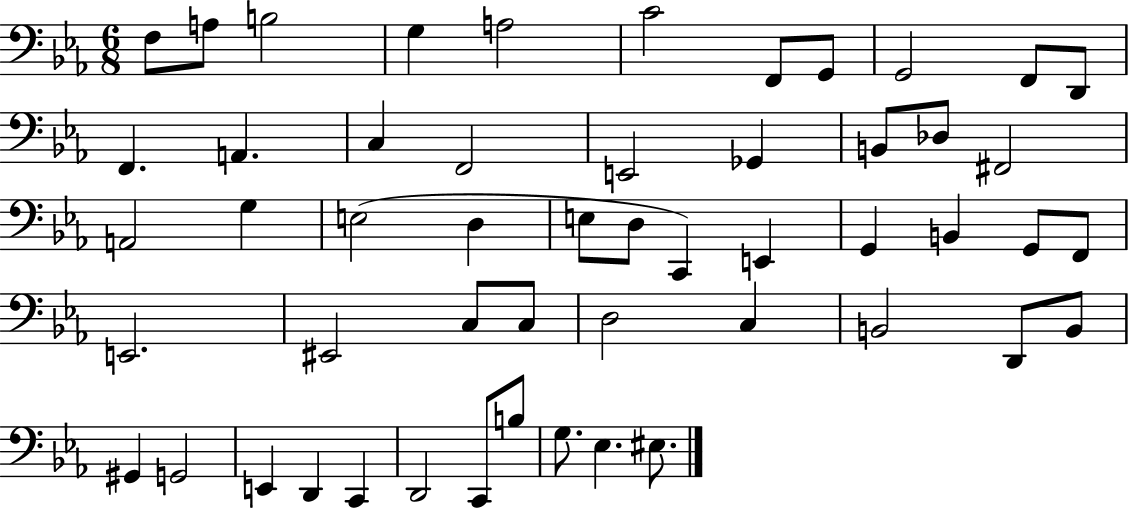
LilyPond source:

{
  \clef bass
  \numericTimeSignature
  \time 6/8
  \key ees \major
  f8 a8 b2 | g4 a2 | c'2 f,8 g,8 | g,2 f,8 d,8 | \break f,4. a,4. | c4 f,2 | e,2 ges,4 | b,8 des8 fis,2 | \break a,2 g4 | e2( d4 | e8 d8 c,4) e,4 | g,4 b,4 g,8 f,8 | \break e,2. | eis,2 c8 c8 | d2 c4 | b,2 d,8 b,8 | \break gis,4 g,2 | e,4 d,4 c,4 | d,2 c,8 b8 | g8. ees4. eis8. | \break \bar "|."
}